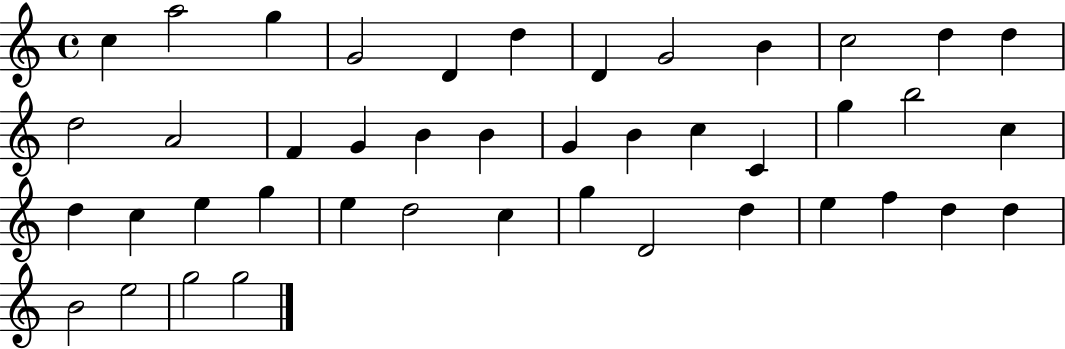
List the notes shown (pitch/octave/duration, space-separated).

C5/q A5/h G5/q G4/h D4/q D5/q D4/q G4/h B4/q C5/h D5/q D5/q D5/h A4/h F4/q G4/q B4/q B4/q G4/q B4/q C5/q C4/q G5/q B5/h C5/q D5/q C5/q E5/q G5/q E5/q D5/h C5/q G5/q D4/h D5/q E5/q F5/q D5/q D5/q B4/h E5/h G5/h G5/h